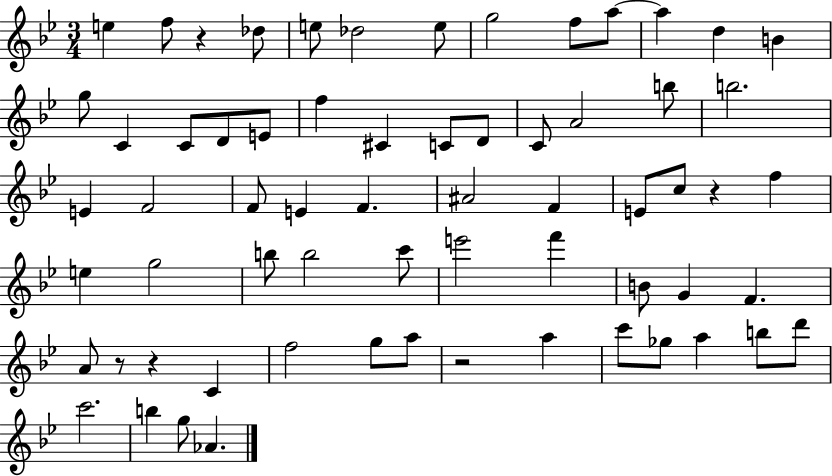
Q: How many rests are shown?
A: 5